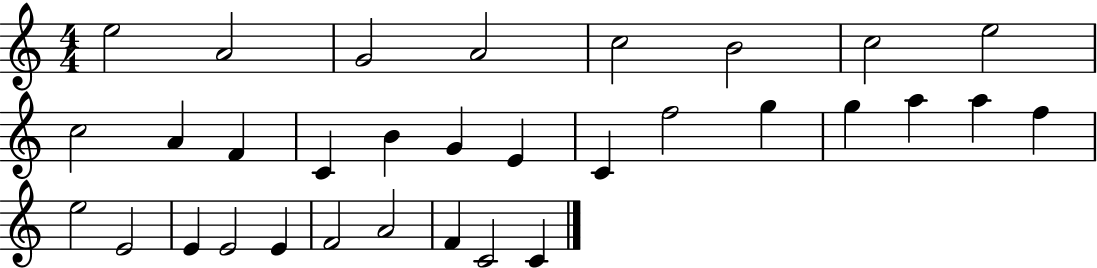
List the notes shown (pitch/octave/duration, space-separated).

E5/h A4/h G4/h A4/h C5/h B4/h C5/h E5/h C5/h A4/q F4/q C4/q B4/q G4/q E4/q C4/q F5/h G5/q G5/q A5/q A5/q F5/q E5/h E4/h E4/q E4/h E4/q F4/h A4/h F4/q C4/h C4/q